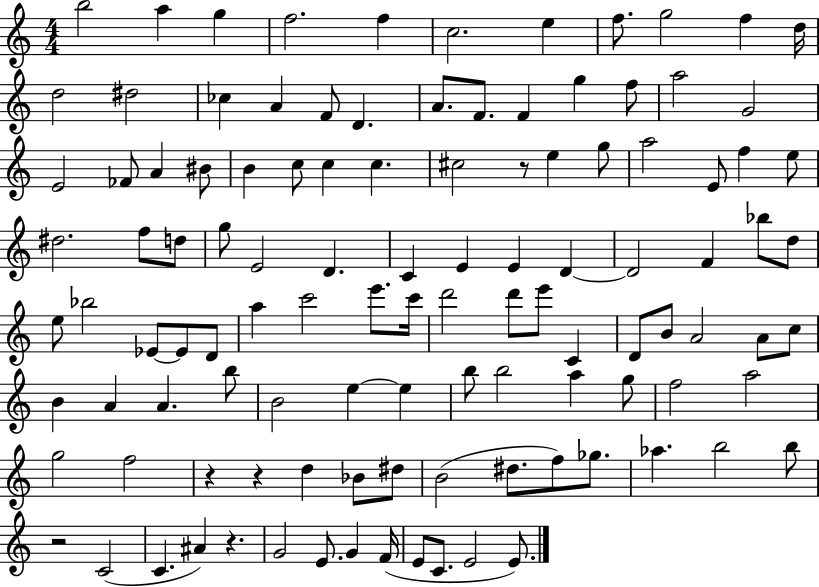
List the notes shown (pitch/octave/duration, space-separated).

B5/h A5/q G5/q F5/h. F5/q C5/h. E5/q F5/e. G5/h F5/q D5/s D5/h D#5/h Cb5/q A4/q F4/e D4/q. A4/e. F4/e. F4/q G5/q F5/e A5/h G4/h E4/h Fb4/e A4/q B#4/e B4/q C5/e C5/q C5/q. C#5/h R/e E5/q G5/e A5/h E4/e F5/q E5/e D#5/h. F5/e D5/e G5/e E4/h D4/q. C4/q E4/q E4/q D4/q D4/h F4/q Bb5/e D5/e E5/e Bb5/h Eb4/e Eb4/e D4/e A5/q C6/h E6/e. C6/s D6/h D6/e E6/e C4/q D4/e B4/e A4/h A4/e C5/e B4/q A4/q A4/q. B5/e B4/h E5/q E5/q B5/e B5/h A5/q G5/e F5/h A5/h G5/h F5/h R/q R/q D5/q Bb4/e D#5/e B4/h D#5/e. F5/e Gb5/e. Ab5/q. B5/h B5/e R/h C4/h C4/q. A#4/q R/q. G4/h E4/e. G4/q F4/s E4/e C4/e. E4/h E4/e.